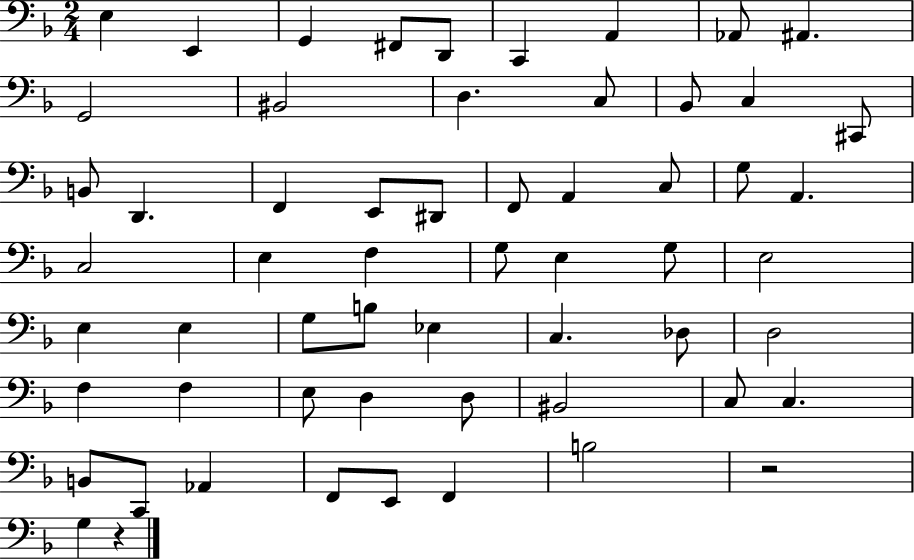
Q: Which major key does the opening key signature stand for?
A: F major